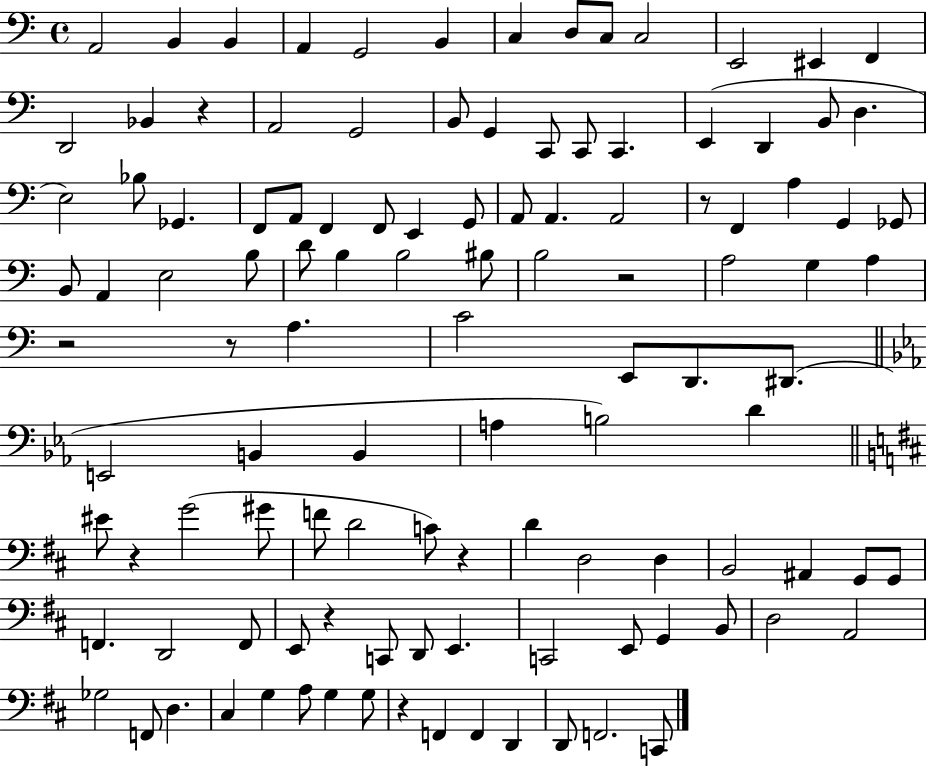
X:1
T:
M:C
L:1/8
K:C clef=bass
A,,4 B,,2 B,,2 | A,,2 G,,4 B,,2 | C,2 D, C, C,4 | E,,4 ^E,,2 F,,2 |
D,,4 _B,,2 z2 | A,,4 G,,4 | B,, G,,2 C,, C,, C,,3 | (E,,2 D,,2 B,, D,3 |
E,4) _B, _G,,3 | F,, A,, F,,2 F,, E,,2 G,, | A,, A,,3 A,,4 | z F,,2 A,2 G,,2 _G,, |
B,, A,,2 E,4 B, | D B,2 B,4 ^B, | B,4 z4 | A,4 G,2 A,2 |
z4 z A,3 | C4 E,, D,,3/2 (^D,,3/2 ||
K:Eb clef=bass
=E,,4 =B,,2 =B,,2 | =A,2 =B,4) D2 ||
K:Bm clef=bass
^E z2 (G4 ^G | =F D4 =C) z2 | D2 D,4 D,2 | B,,4 ^A,,2 G,, G,, |
=F,,3 D,,4 =F,, | E,, z2 =C,, D,, E,,3 | =C,,4 E,, G,,2 B,, | D,4 A,,4 |
_G,4 =F,, D,3 | C,2 G,2 A, G,2 G, | z2 =F,,2 =F,,2 D,,2 | D,, =F,,6 =C,, |]